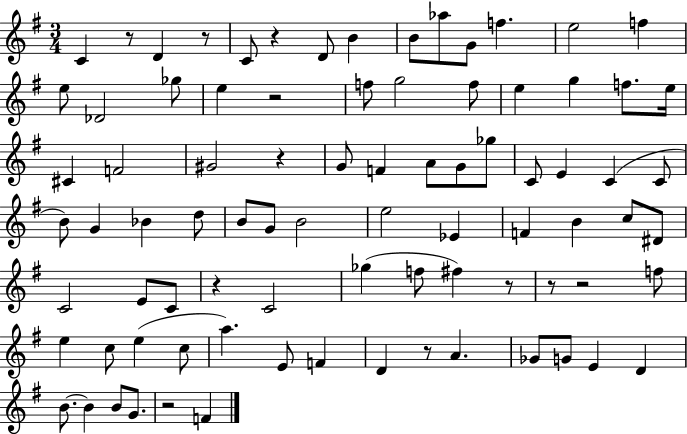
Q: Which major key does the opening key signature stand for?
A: G major